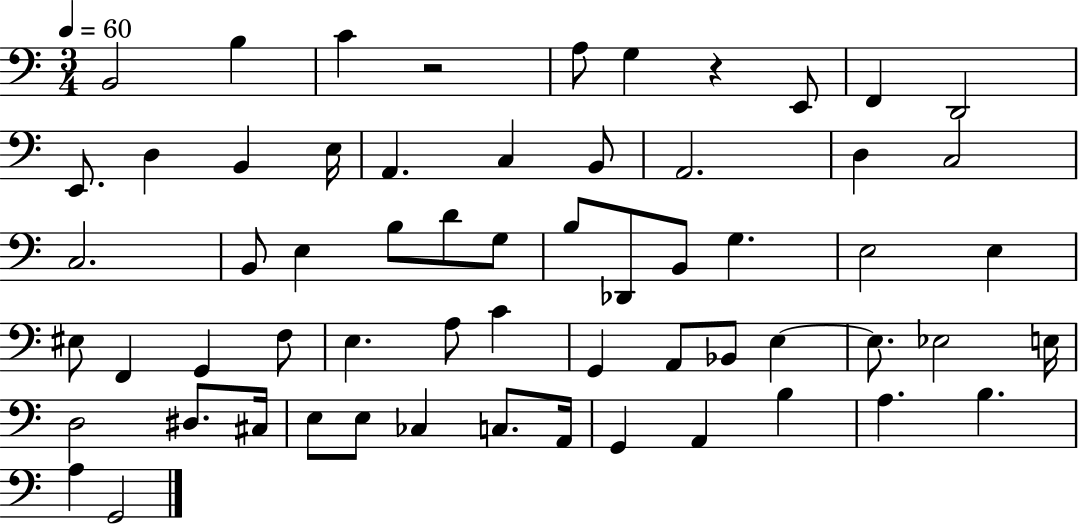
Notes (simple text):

B2/h B3/q C4/q R/h A3/e G3/q R/q E2/e F2/q D2/h E2/e. D3/q B2/q E3/s A2/q. C3/q B2/e A2/h. D3/q C3/h C3/h. B2/e E3/q B3/e D4/e G3/e B3/e Db2/e B2/e G3/q. E3/h E3/q E#3/e F2/q G2/q F3/e E3/q. A3/e C4/q G2/q A2/e Bb2/e E3/q E3/e. Eb3/h E3/s D3/h D#3/e. C#3/s E3/e E3/e Cb3/q C3/e. A2/s G2/q A2/q B3/q A3/q. B3/q. A3/q G2/h